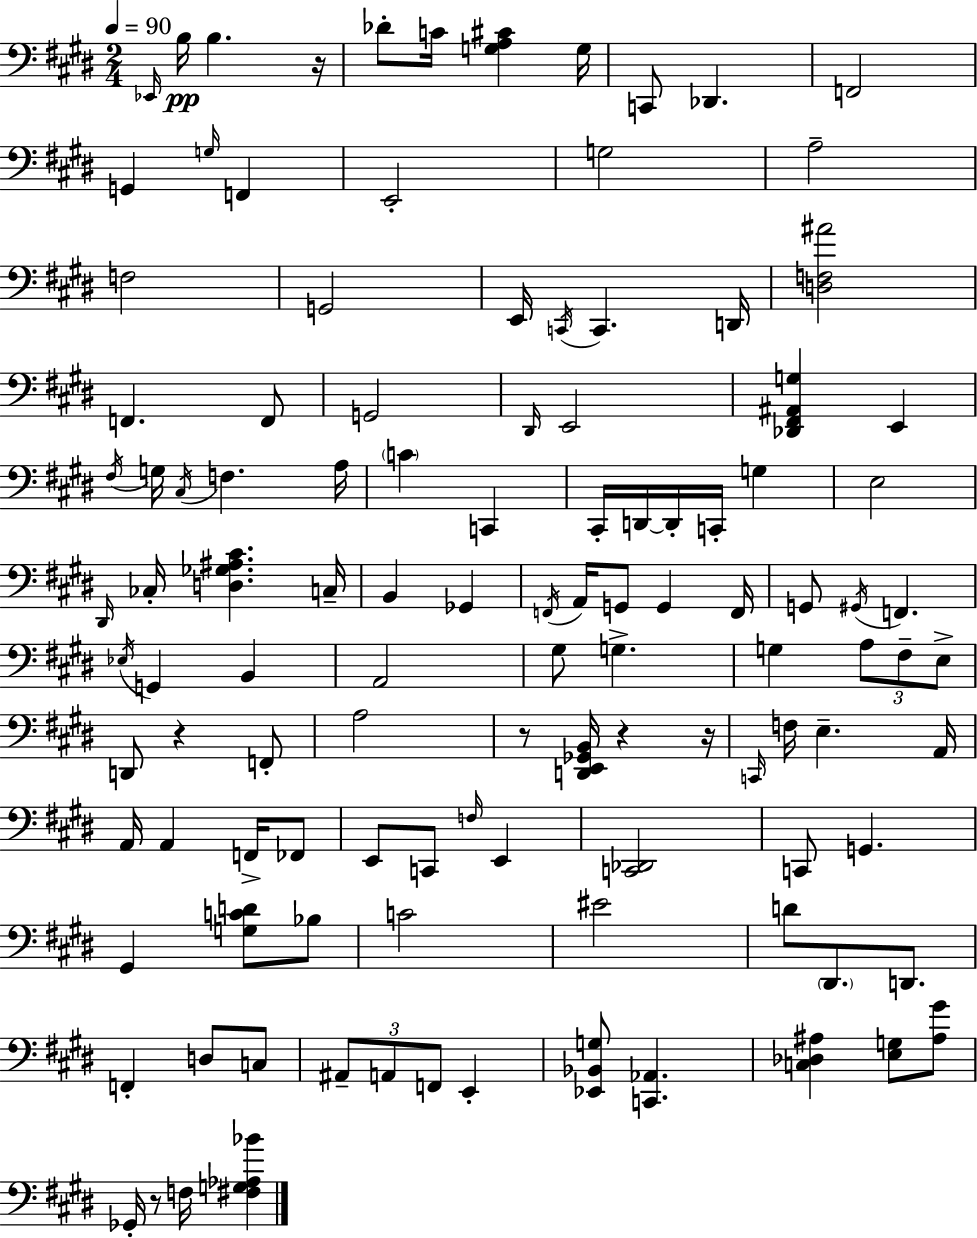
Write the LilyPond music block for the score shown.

{
  \clef bass
  \numericTimeSignature
  \time 2/4
  \key e \major
  \tempo 4 = 90
  \grace { ees,16 }\pp b16 b4. r16 | des'8-. c'16 <g a cis'>4 g16 | c,8 des,4. | f,2 | \break g,4 \grace { g16 } f,4 | e,2-. | g2 | a2-- | \break f2 | g,2 | e,16 \acciaccatura { c,16 } c,4. d,16 | <d f ais'>2 | \break f,4. f,8 | g,2 | \grace { dis,16 } e,2 | <des, fis, ais, g>4 e,4 | \break \acciaccatura { fis16 } g16 \acciaccatura { cis16 } f4. a16 | \parenthesize c'4 c,4 | cis,16-. d,16~ d,16-. c,16-. g4 | e2 | \break \grace { dis,16 } ces16-. <d ges ais cis'>4. c16-- | b,4 ges,4 | \acciaccatura { f,16 } a,16 g,8 g,4 f,16 | g,8 \acciaccatura { gis,16 } f,4. | \break \acciaccatura { ees16 } g,4 b,4 | a,2 | gis8 g4.-> | g4 \tuplet 3/2 { a8 fis8-- e8-> } | \break d,8 r4 f,8-. | a2 | r8 <d, e, ges, b,>16 r4 r16 | \grace { c,16 } f16 e4.-- a,16 | \break a,16 a,4 f,16-> fes,8 | e,8 c,8 \grace { f16 } e,4 | <c, des,>2 | c,8 g,4. | \break gis,4 <g c' d'>8 bes8 | c'2 | eis'2 | d'8 \parenthesize dis,8. d,8. | \break f,4-. d8 c8 | \tuplet 3/2 { ais,8-- a,8 f,8 } e,4-. | <ees, bes, g>8 <c, aes,>4. | <c des ais>4 <e g>8 <ais gis'>8 | \break ges,16-. r8 f16 <fis g aes bes'>4 | \bar "|."
}